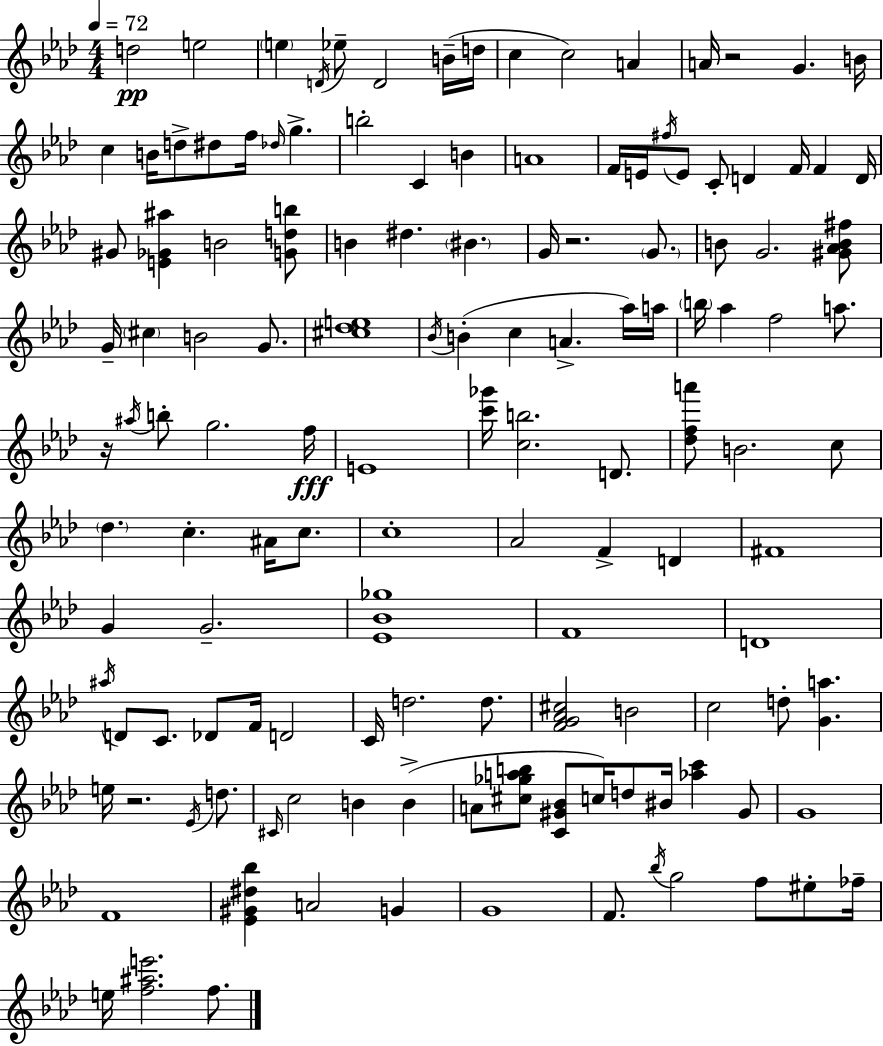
{
  \clef treble
  \numericTimeSignature
  \time 4/4
  \key aes \major
  \tempo 4 = 72
  d''2\pp e''2 | \parenthesize e''4 \acciaccatura { d'16 } ees''8-- d'2 b'16--( d''16 | c''4 c''2) a'4 | a'16 r2 g'4. b'16 | \break c''4 b'16 d''8-> dis''8 f''16 \grace { des''16 } g''4.-> | b''2-. c'4 b'4 | a'1 | f'16 e'16 \acciaccatura { fis''16 } e'8 c'8-. d'4 f'16 f'4 d'16 | \break gis'8 <e' ges' ais''>4 b'2 <g' d'' b''>8 | b'4 dis''4. \parenthesize bis'4. | g'16 r2. \parenthesize g'8. | b'8 g'2. <gis' aes' b' fis''>8 | \break g'16-- \parenthesize cis''4 b'2 g'8. | <cis'' des'' e''>1 | \acciaccatura { bes'16 } b'4-.( c''4 a'4.-> aes''16) a''16 | \parenthesize b''16 aes''4 f''2 a''8. | \break r16 \acciaccatura { ais''16 } b''8-. g''2. f''16\fff | e'1 | <c''' ges'''>16 <c'' b''>2. d'8. | <des'' f'' a'''>8 b'2. c''8 | \break \parenthesize des''4. c''4.-. ais'16 c''8. | c''1-. | aes'2 f'4-> d'4 | fis'1 | \break g'4 g'2.-- | <ees' bes' ges''>1 | f'1 | d'1 | \break \acciaccatura { ais''16 } d'8 c'8. des'8 f'16 d'2 | c'16 d''2. d''8. | <f' g' aes' cis''>2 b'2 | c''2 d''8-. <g' a''>4. | \break e''16 r2. \acciaccatura { ees'16 } d''8. | \grace { cis'16 } c''2 b'4 b'4->( | a'8 <cis'' ges'' a'' b''>8 <c' gis' bes'>8 c''16) d''8 bis'16 <aes'' c'''>4 gis'8 | g'1 | \break f'1 | <ees' gis' dis'' bes''>4 a'2 g'4 | g'1 | f'8. \acciaccatura { bes''16 } g''2 f''8 eis''8-. fes''16-- | \break e''16 <f'' ais'' e'''>2. f''8. | \bar "|."
}